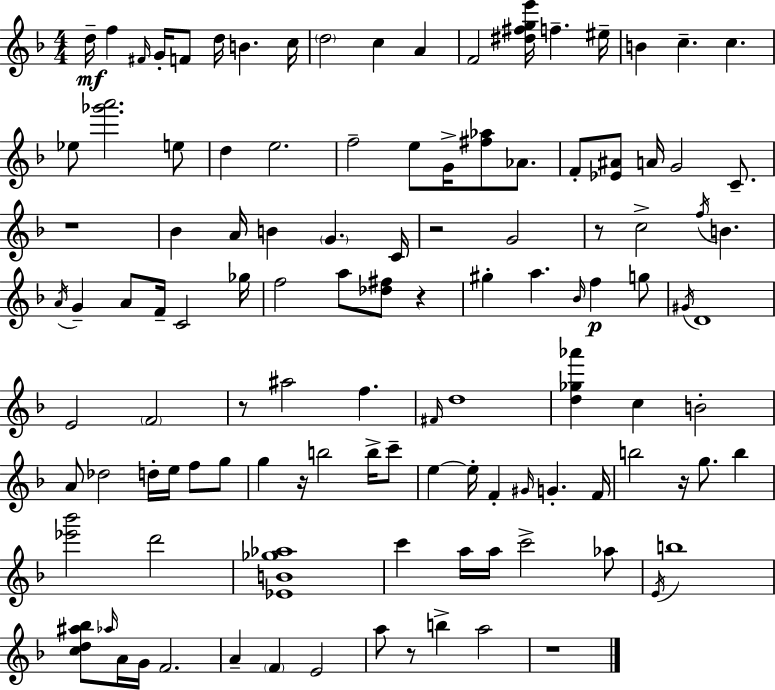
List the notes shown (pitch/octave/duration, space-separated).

D5/s F5/q {F#4/s} G4/s F4/e D5/s B4/q. C5/s D5/h C5/q A4/q F4/h [D#5,F#5,G5,E6]/s F5/q. E#5/s B4/q C5/q. C5/q. Eb5/e [Gb6,A6]/h. E5/e D5/q E5/h. F5/h E5/e G4/s [F#5,Ab5]/e Ab4/e. F4/e [Eb4,A#4]/e A4/s G4/h C4/e. R/w Bb4/q A4/s B4/q G4/q. C4/s R/h G4/h R/e C5/h {F5/s} B4/q. {A4/s} G4/q A4/e F4/s C4/h Gb5/s F5/h A5/e [Db5,F#5]/e R/q G#5/q A5/q. {Bb4/s} F5/q G5/e {G#4/s} D4/w E4/h F4/h R/e A#5/h F5/q. {F#4/s} D5/w [D5,Gb5,Ab6]/q C5/q B4/h A4/e Db5/h D5/s E5/s F5/e G5/e G5/q R/s B5/h B5/s C6/e E5/q E5/s F4/q {G#4/s} G4/q. F4/s B5/h R/s G5/e. B5/q [Eb6,Bb6]/h D6/h [Eb4,B4,Gb5,Ab5]/w C6/q A5/s A5/s C6/h Ab5/e {E4/s} B5/w [C5,D5,A#5,Bb5]/e {Ab5/s} A4/s G4/s F4/h. A4/q F4/q E4/h A5/e R/e B5/q A5/h R/w